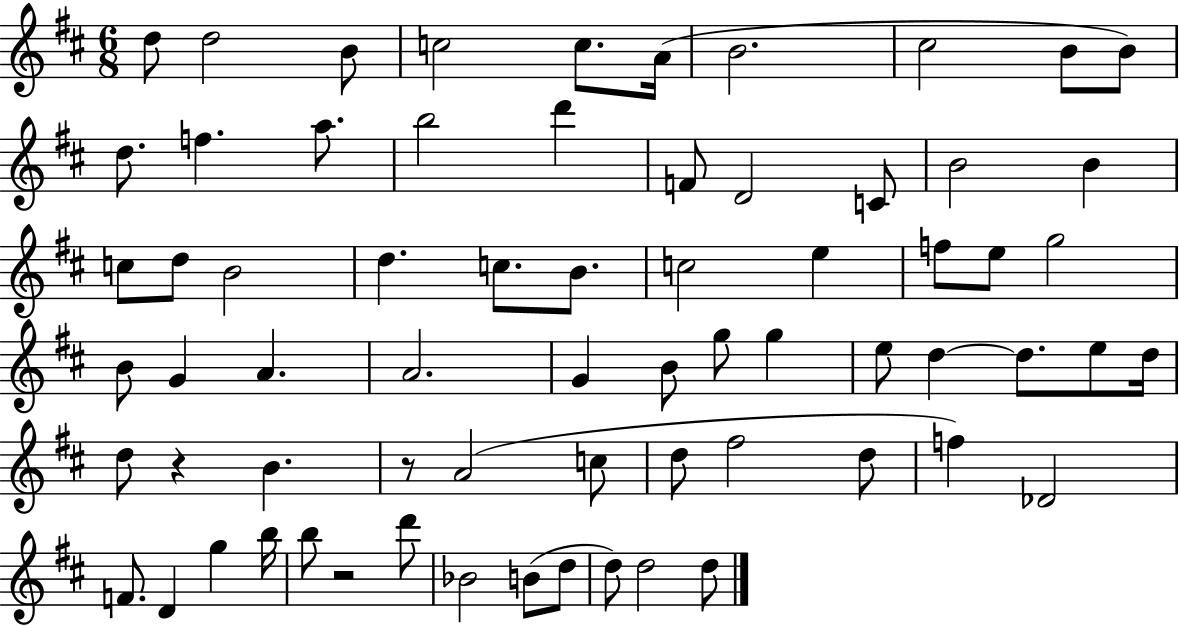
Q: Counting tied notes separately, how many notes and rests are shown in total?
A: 68